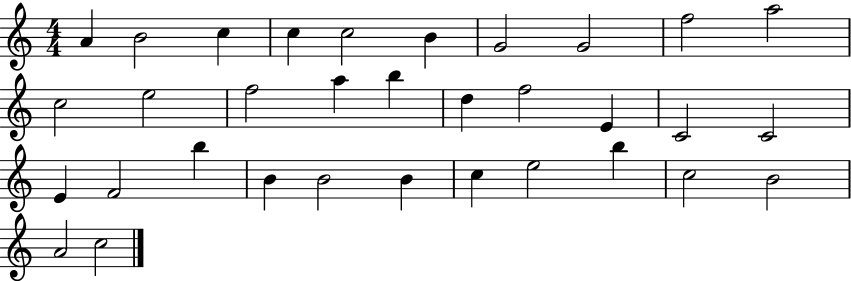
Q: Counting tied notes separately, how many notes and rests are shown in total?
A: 33